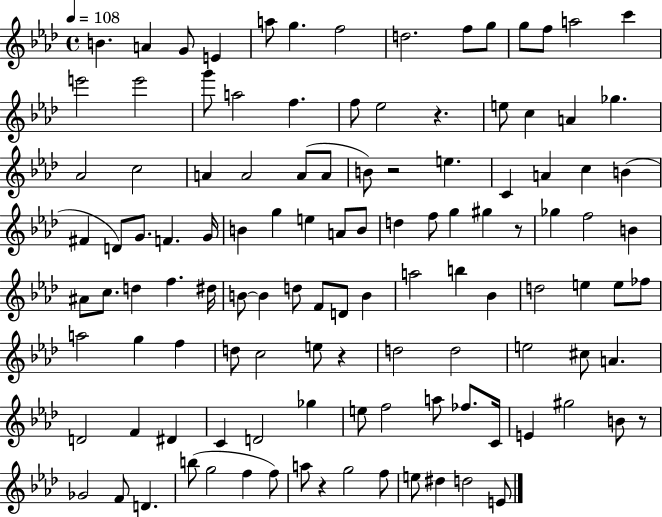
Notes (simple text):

B4/q. A4/q G4/e E4/q A5/e G5/q. F5/h D5/h. F5/e G5/e G5/e F5/e A5/h C6/q E6/h E6/h G6/e A5/h F5/q. F5/e Eb5/h R/q. E5/e C5/q A4/q Gb5/q. Ab4/h C5/h A4/q A4/h A4/e A4/e B4/e R/h E5/q. C4/q A4/q C5/q B4/q F#4/q D4/e G4/e. F4/q. G4/s B4/q G5/q E5/q A4/e B4/e D5/q F5/e G5/q G#5/q R/e Gb5/q F5/h B4/q A#4/e C5/e. D5/q F5/q. D#5/s B4/e B4/q D5/e F4/e D4/e B4/q A5/h B5/q Bb4/q D5/h E5/q E5/e Fb5/e A5/h G5/q F5/q D5/e C5/h E5/e R/q D5/h D5/h E5/h C#5/e A4/q. D4/h F4/q D#4/q C4/q D4/h Gb5/q E5/e F5/h A5/e Fb5/e. C4/s E4/q G#5/h B4/e R/e Gb4/h F4/e D4/q. B5/e G5/h F5/q F5/e A5/e R/q G5/h F5/e E5/e D#5/q D5/h E4/e